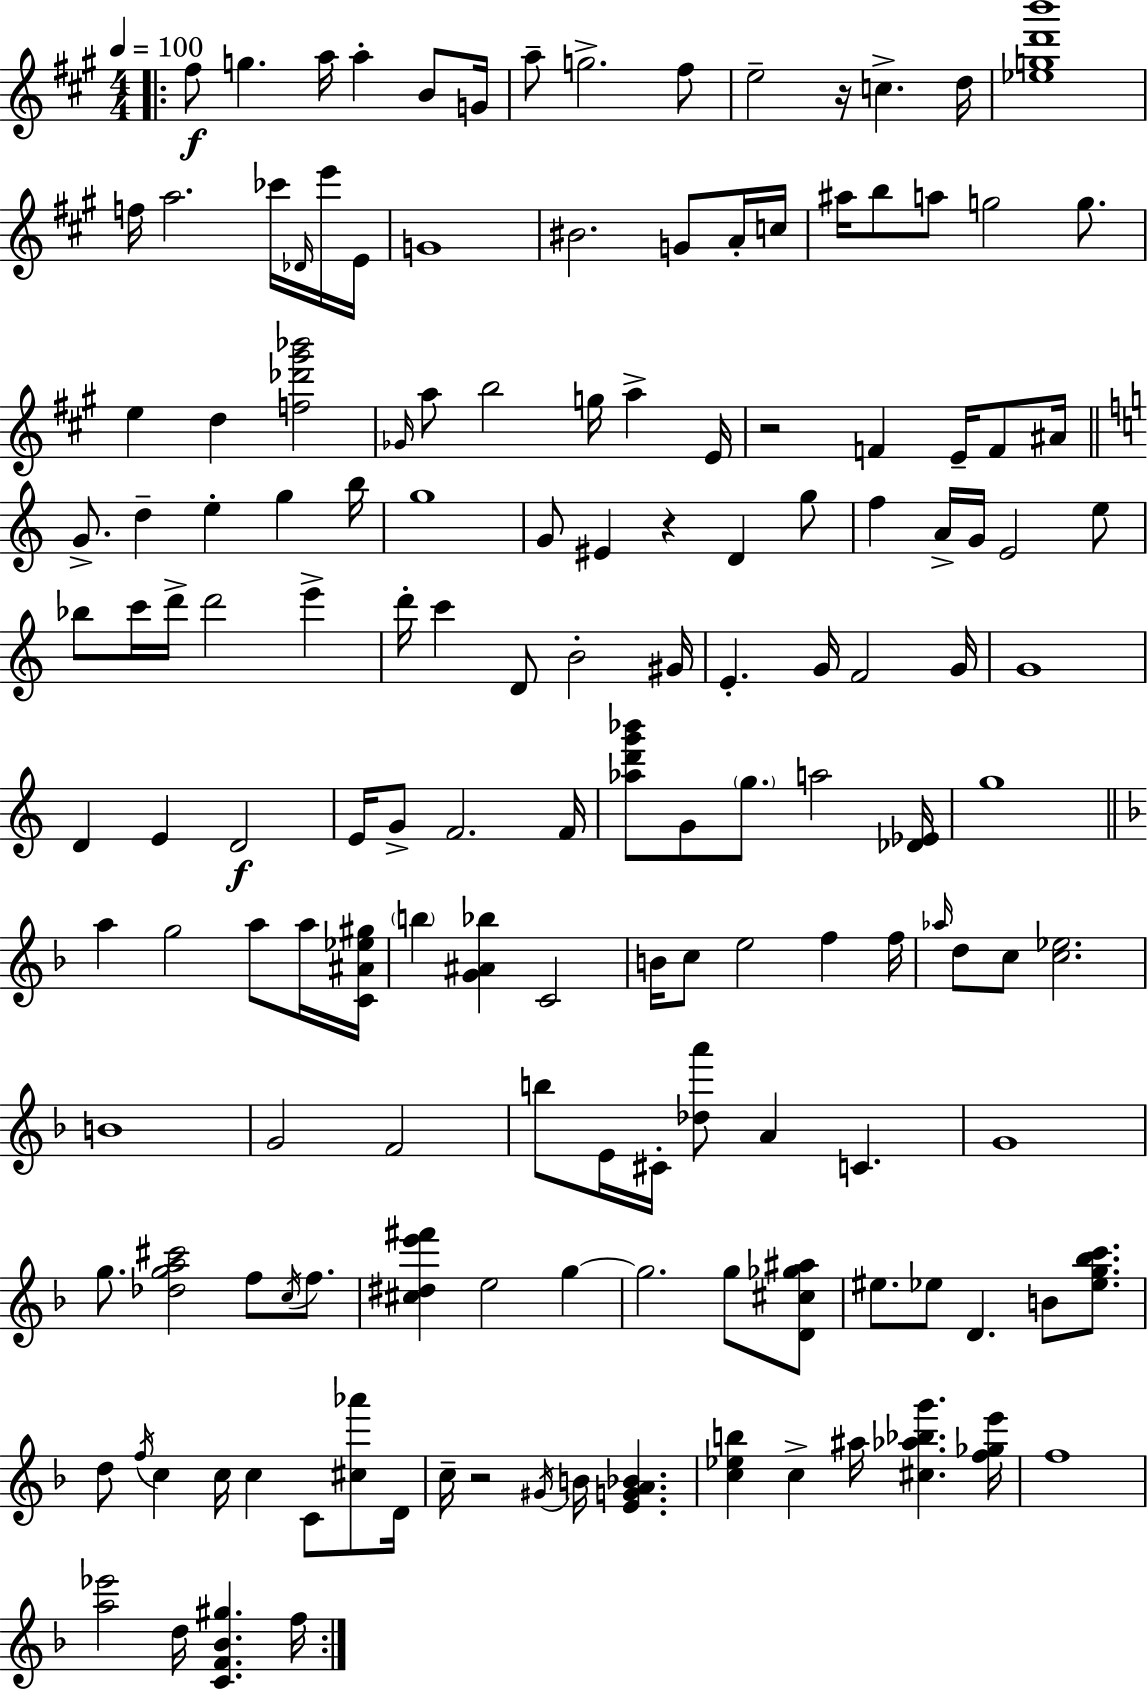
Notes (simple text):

F#5/e G5/q. A5/s A5/q B4/e G4/s A5/e G5/h. F#5/e E5/h R/s C5/q. D5/s [Eb5,G5,D6,B6]/w F5/s A5/h. Cb6/s {Db4/s} E6/s E4/s G4/w B#4/h. G4/e A4/s C5/s A#5/s B5/e A5/e G5/h G5/e. E5/q D5/q [F5,Db6,G#6,Bb6]/h {Gb4/s} A5/e B5/h G5/s A5/q E4/s R/h F4/q E4/s F4/e A#4/s G4/e. D5/q E5/q G5/q B5/s G5/w G4/e E#4/q R/q D4/q G5/e F5/q A4/s G4/s E4/h E5/e Bb5/e C6/s D6/s D6/h E6/q D6/s C6/q D4/e B4/h G#4/s E4/q. G4/s F4/h G4/s G4/w D4/q E4/q D4/h E4/s G4/e F4/h. F4/s [Ab5,D6,G6,Bb6]/e G4/e G5/e. A5/h [Db4,Eb4]/s G5/w A5/q G5/h A5/e A5/s [C4,A#4,Eb5,G#5]/s B5/q [G4,A#4,Bb5]/q C4/h B4/s C5/e E5/h F5/q F5/s {Ab5/s} D5/e C5/e [C5,Eb5]/h. B4/w G4/h F4/h B5/e E4/s C#4/s [Db5,A6]/e A4/q C4/q. G4/w G5/e. [Db5,G5,A5,C#6]/h F5/e {C5/s} F5/e. [C#5,D#5,E6,F#6]/q E5/h G5/q G5/h. G5/e [D4,C#5,Gb5,A#5]/e E#5/e. Eb5/e D4/q. B4/e [Eb5,G5,Bb5,C6]/e. D5/e {F5/s} C5/q C5/s C5/q C4/e [C#5,Ab6]/e D4/s C5/s R/h {G#4/s} B4/s [E4,G4,A4,Bb4]/q. [C5,Eb5,B5]/q C5/q A#5/s [C#5,Ab5,Bb5,G6]/q. [F5,Gb5,E6]/s F5/w [A5,Eb6]/h D5/s [C4,F4,Bb4,G#5]/q. F5/s